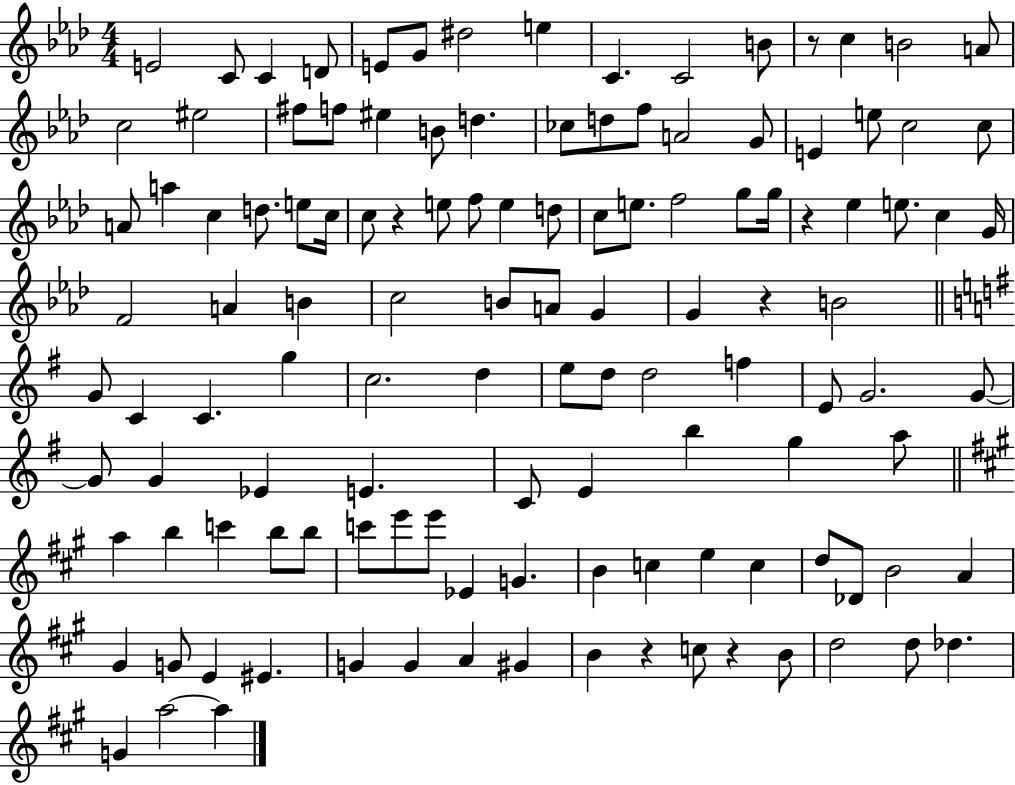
{
  \clef treble
  \numericTimeSignature
  \time 4/4
  \key aes \major
  e'2 c'8 c'4 d'8 | e'8 g'8 dis''2 e''4 | c'4. c'2 b'8 | r8 c''4 b'2 a'8 | \break c''2 eis''2 | fis''8 f''8 eis''4 b'8 d''4. | ces''8 d''8 f''8 a'2 g'8 | e'4 e''8 c''2 c''8 | \break a'8 a''4 c''4 d''8. e''8 c''16 | c''8 r4 e''8 f''8 e''4 d''8 | c''8 e''8. f''2 g''8 g''16 | r4 ees''4 e''8. c''4 g'16 | \break f'2 a'4 b'4 | c''2 b'8 a'8 g'4 | g'4 r4 b'2 | \bar "||" \break \key g \major g'8 c'4 c'4. g''4 | c''2. d''4 | e''8 d''8 d''2 f''4 | e'8 g'2. g'8~ | \break g'8 g'4 ees'4 e'4. | c'8 e'4 b''4 g''4 a''8 | \bar "||" \break \key a \major a''4 b''4 c'''4 b''8 b''8 | c'''8 e'''8 e'''8 ees'4 g'4. | b'4 c''4 e''4 c''4 | d''8 des'8 b'2 a'4 | \break gis'4 g'8 e'4 eis'4. | g'4 g'4 a'4 gis'4 | b'4 r4 c''8 r4 b'8 | d''2 d''8 des''4. | \break g'4 a''2~ a''4 | \bar "|."
}